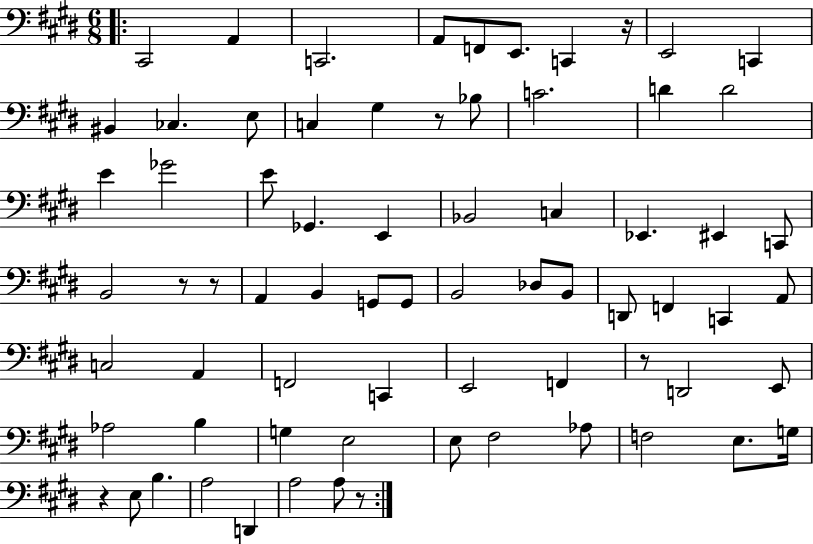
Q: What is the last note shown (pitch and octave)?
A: A3